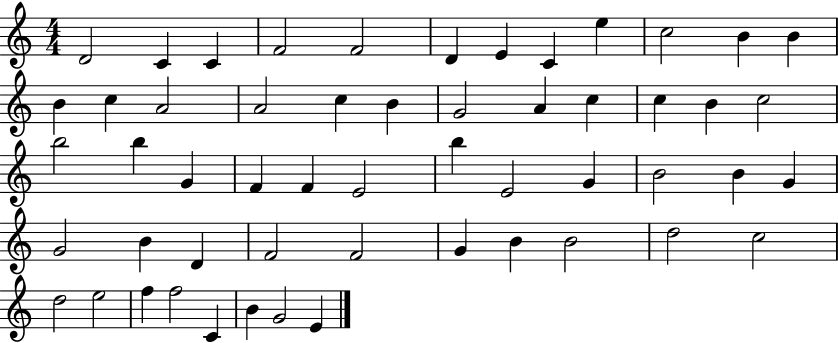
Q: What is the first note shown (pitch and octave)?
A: D4